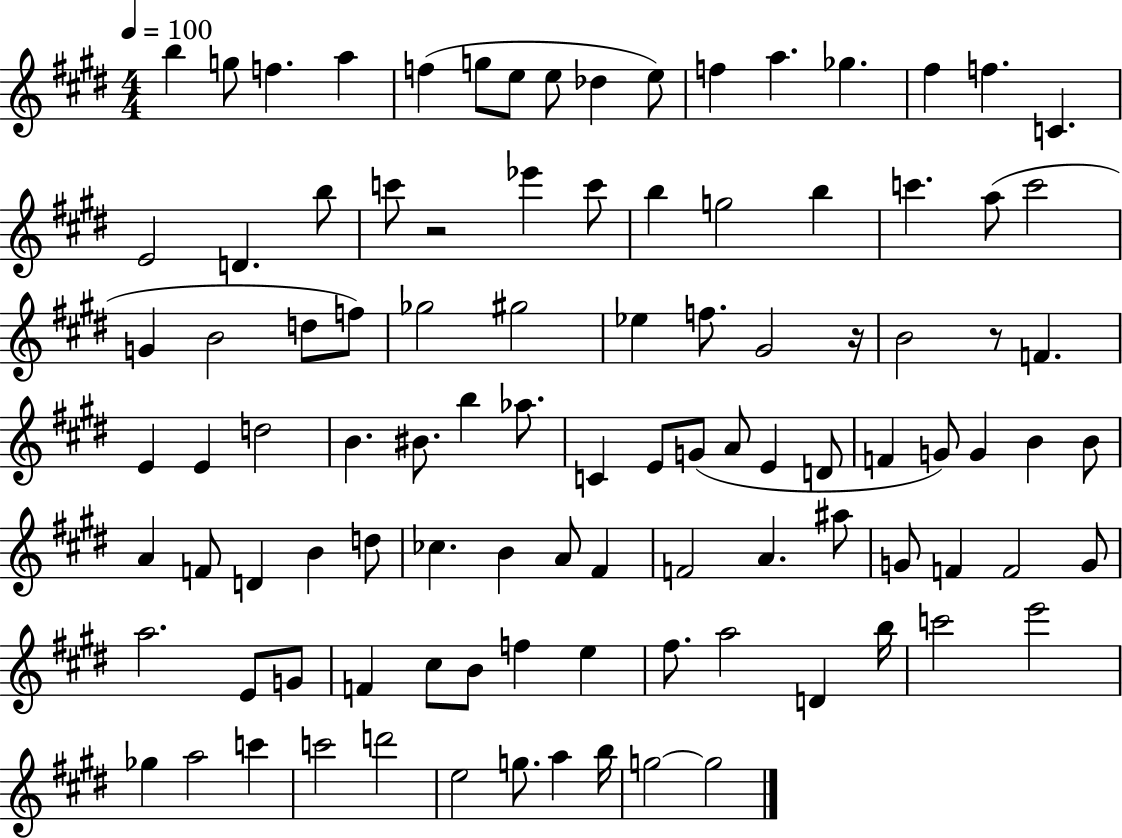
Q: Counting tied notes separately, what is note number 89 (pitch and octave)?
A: A5